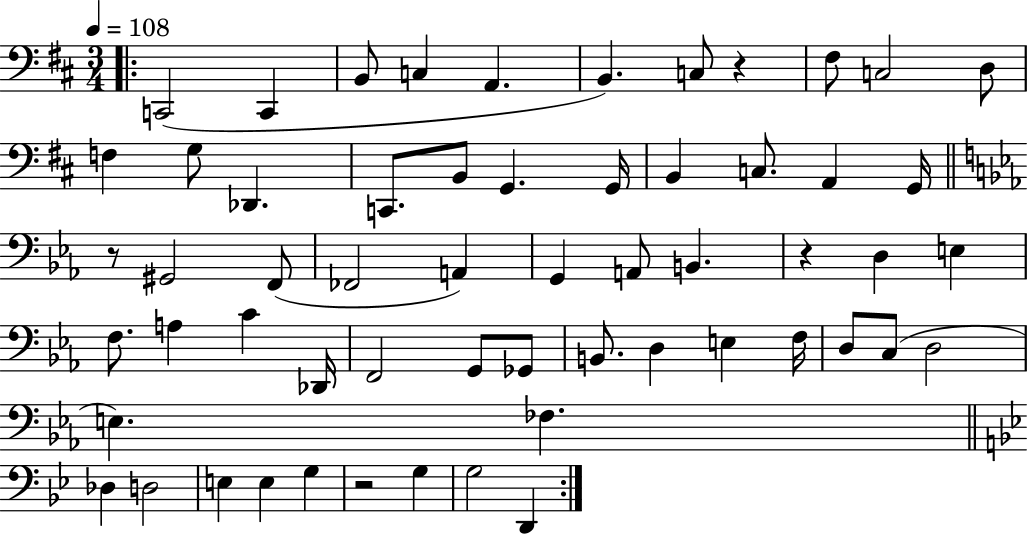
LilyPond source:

{
  \clef bass
  \numericTimeSignature
  \time 3/4
  \key d \major
  \tempo 4 = 108
  \repeat volta 2 { \bar ".|:" c,2( c,4 | b,8 c4 a,4. | b,4.) c8 r4 | fis8 c2 d8 | \break f4 g8 des,4. | c,8. b,8 g,4. g,16 | b,4 c8. a,4 g,16 | \bar "||" \break \key ees \major r8 gis,2 f,8( | fes,2 a,4) | g,4 a,8 b,4. | r4 d4 e4 | \break f8. a4 c'4 des,16 | f,2 g,8 ges,8 | b,8. d4 e4 f16 | d8 c8( d2 | \break e4.) fes4. | \bar "||" \break \key bes \major des4 d2 | e4 e4 g4 | r2 g4 | g2 d,4 | \break }
}